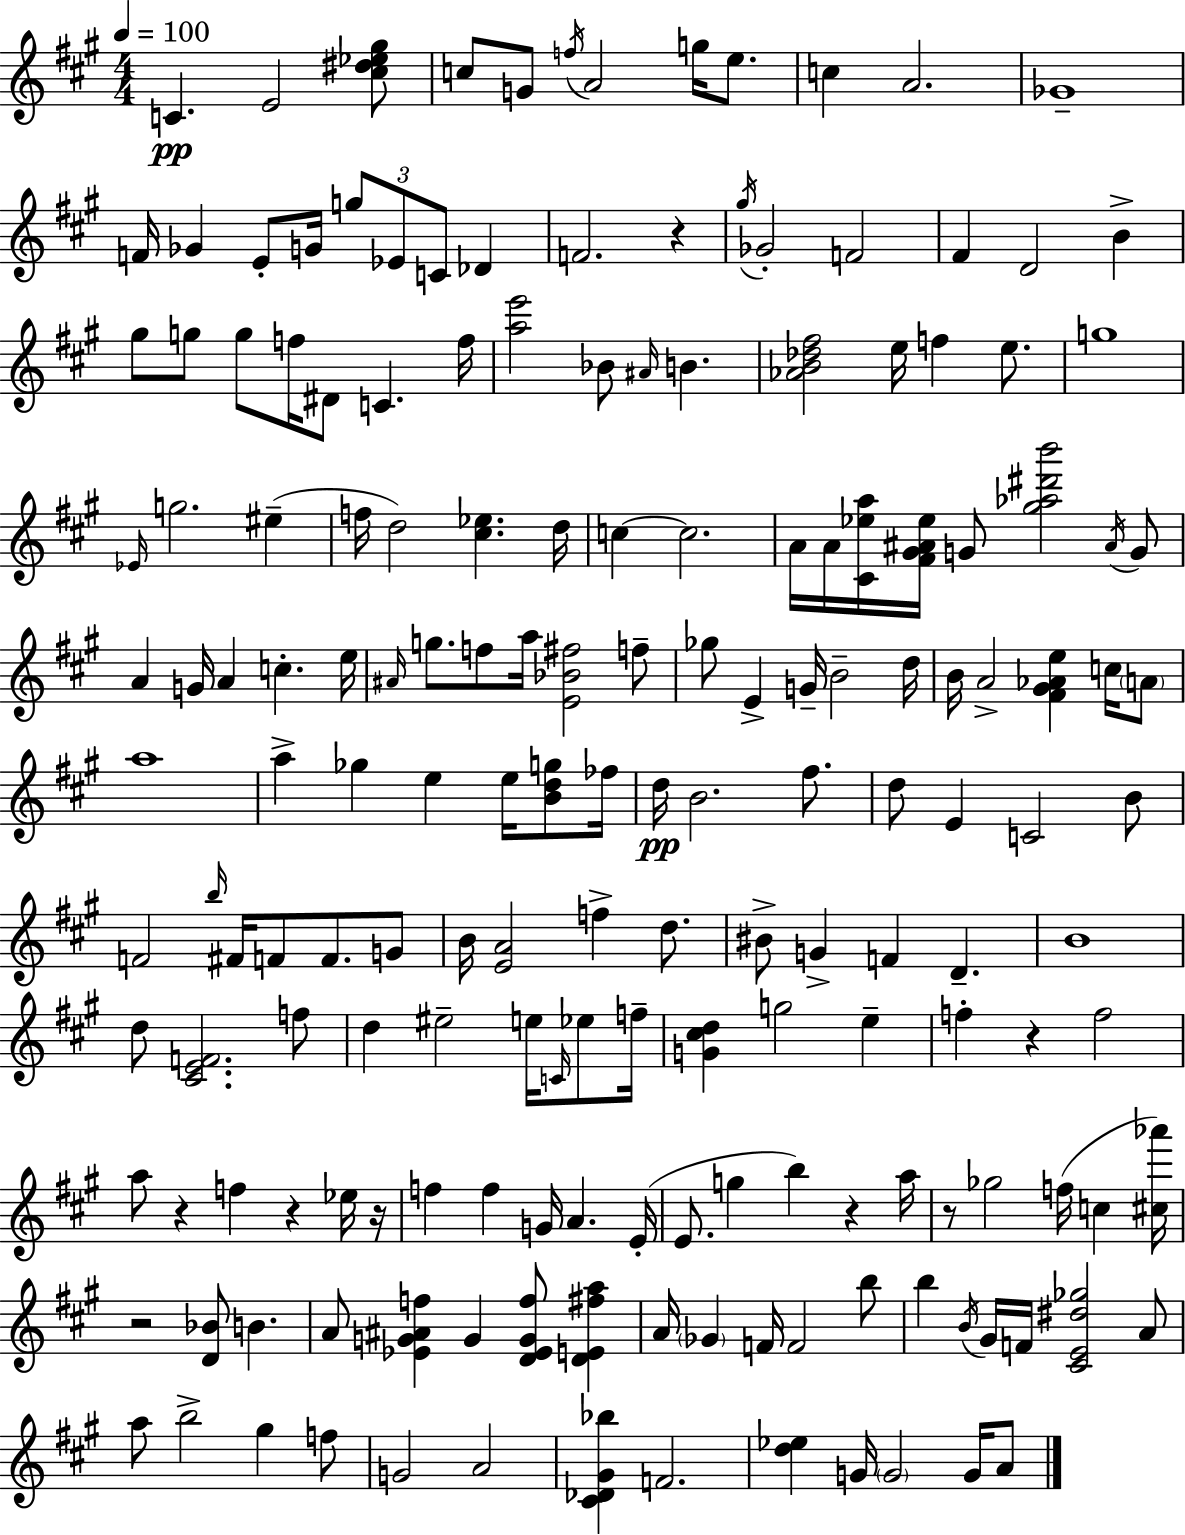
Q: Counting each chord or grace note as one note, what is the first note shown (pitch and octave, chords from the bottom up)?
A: C4